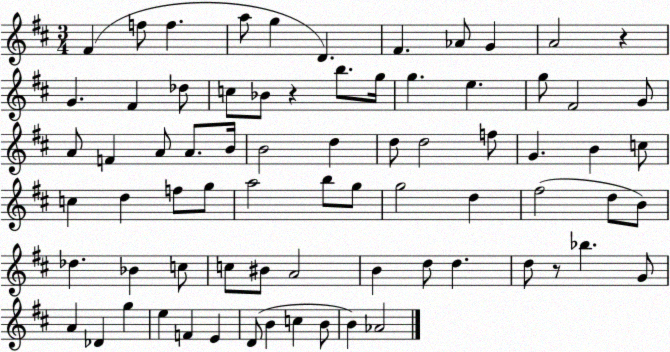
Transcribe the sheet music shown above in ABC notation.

X:1
T:
M:3/4
L:1/8
K:D
(F2 =f =f3 | a g2 D3) | F3 _A G2 | A4 z2 |
G3 F2 _d | =c _B z2 =b3/2 g/2 | g3 e3 | g F4 G |
A =F2 A A3/2 B/2 | B4 d2 | d d4 =f | G3 B2 =c |
=c2 d2 =f g | a4 b g | g4 d2 | (f4 d B) |
_d3 _B2 =c | =c ^B A4 | B2 d d3 | d z _b3 G |
A2 _D2 g2 | e2 =F2 E2 | (D B2 =c2 B | B2) _A4 |]